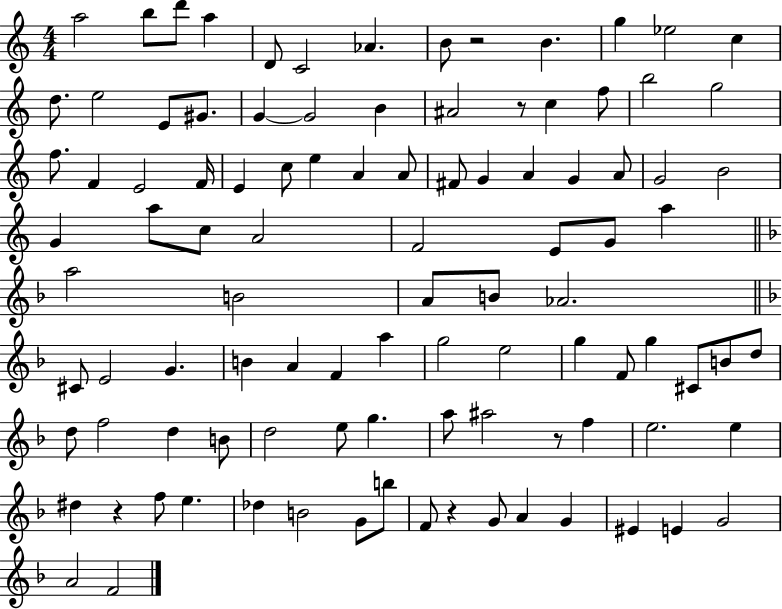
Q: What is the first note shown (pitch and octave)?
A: A5